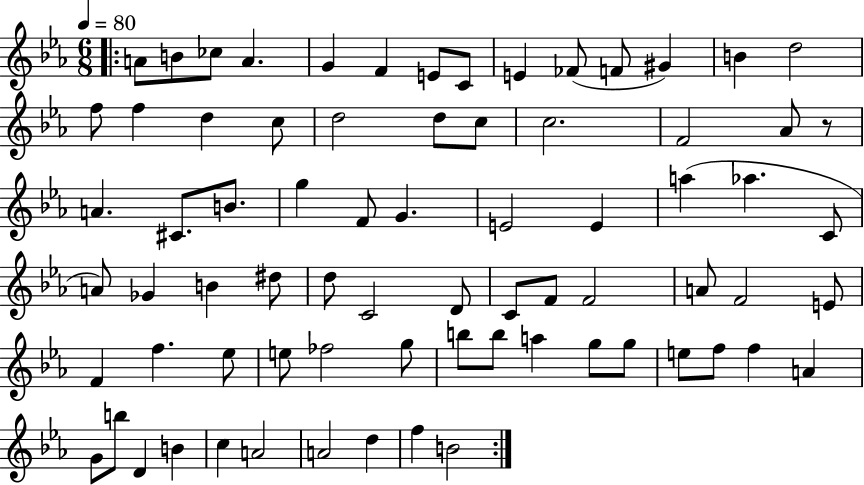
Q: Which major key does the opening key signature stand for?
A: Eb major